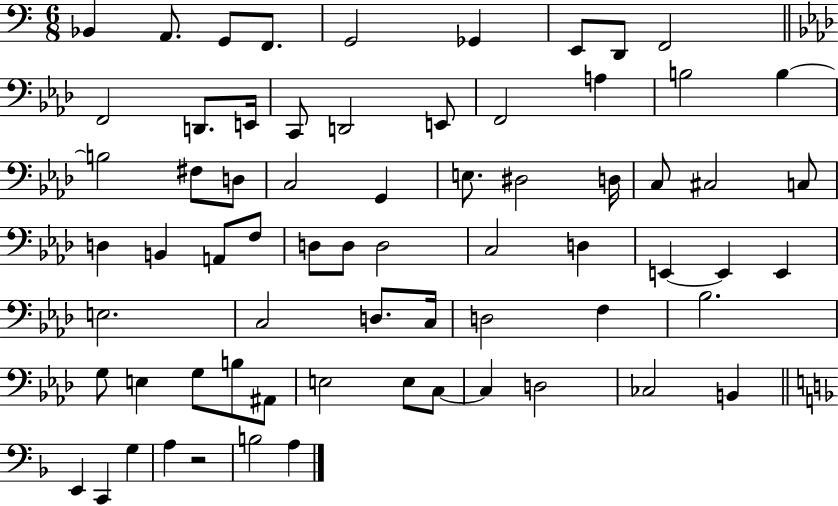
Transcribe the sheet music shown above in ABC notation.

X:1
T:
M:6/8
L:1/8
K:C clef=bass
_B,,2 A,,3/2 G,, F,,3/2 | G,,4 _G,,2 | E,, D,, F,,4 ||
K:Ab clef=bass
F,,4 =D,,3/2 =E,,/2 | C,, =D,,4 =E,, | F,,4 =A,2 | =B,4 =B,2- |
=B,4 ^F, =D, | C,4 G,,2 | =E,3/2 ^D,4 =D,/2 | C, ^C,4 =C, |
=D,2 =B,,2 =A,, F, | =D, =D, =D,4 | C,4 =D,2 | =E,,2- =E,,2 =E,,2 |
=E,6 | C,4 =D,3/2 C,/2 | =D,4 F,2 | B,6 |
G, =E,2 G, =B, ^A,, | =E,4 =E, C,- | C,2 =D,4 | _C,4 =B,,2 ||
K:F clef=bass
E,,2 C,,2 G,2 | A,2 z4 | =B,4 A,2 |]